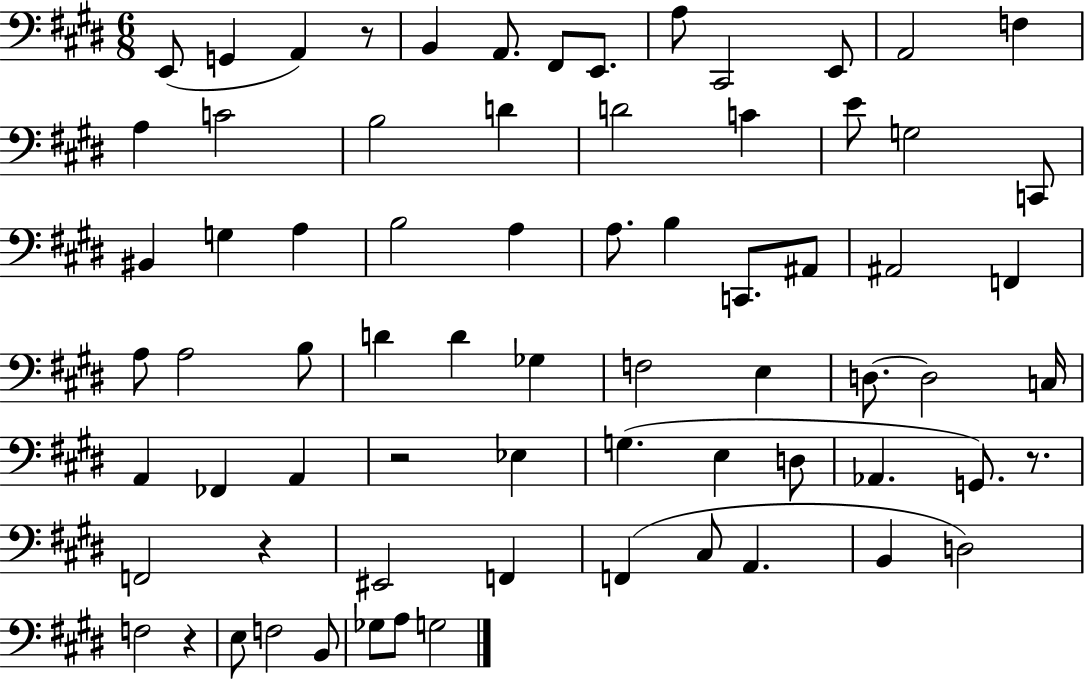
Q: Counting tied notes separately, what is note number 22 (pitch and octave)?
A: B#2